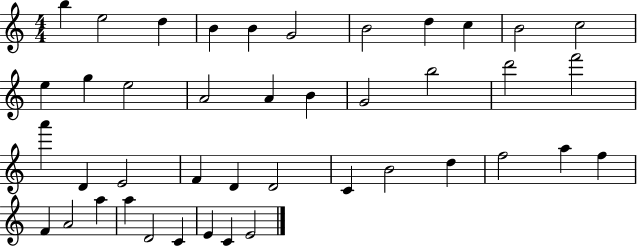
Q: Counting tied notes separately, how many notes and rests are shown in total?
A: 42